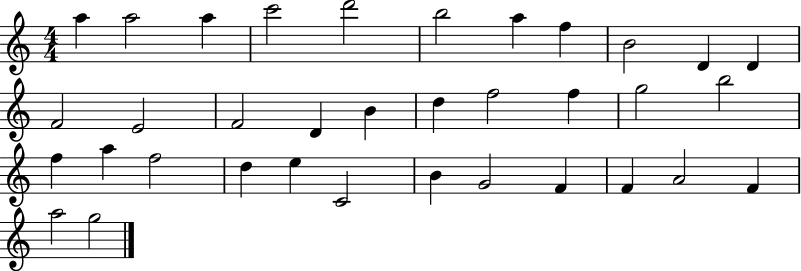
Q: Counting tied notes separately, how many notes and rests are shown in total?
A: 35